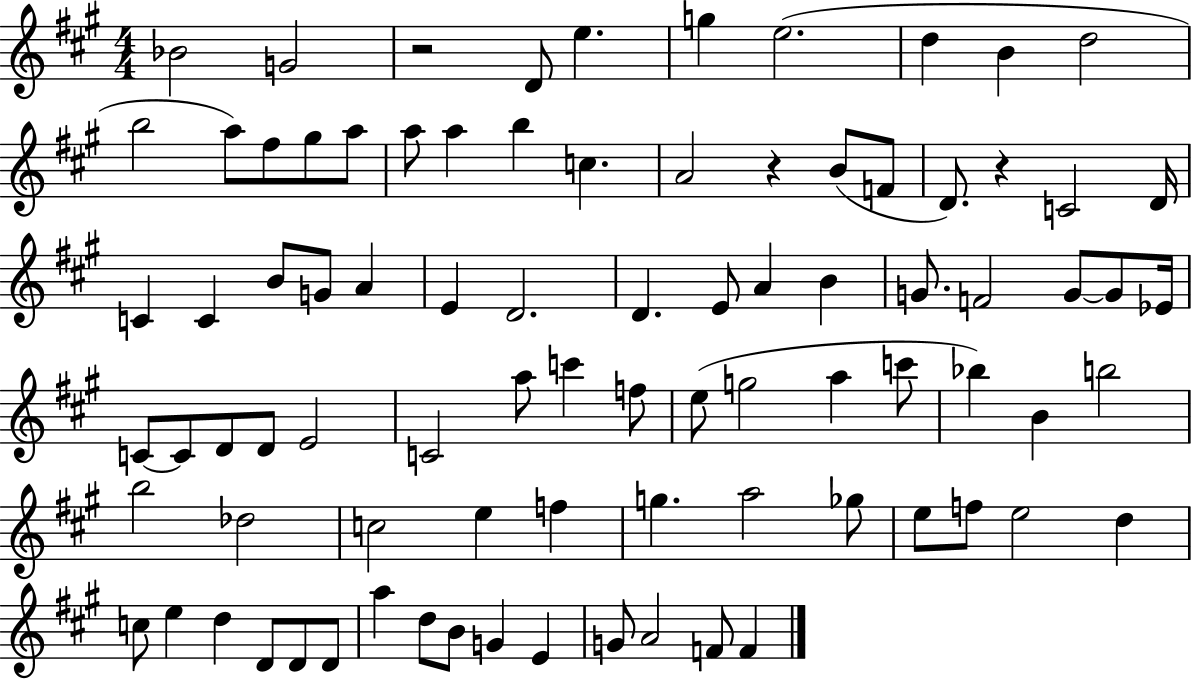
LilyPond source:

{
  \clef treble
  \numericTimeSignature
  \time 4/4
  \key a \major
  bes'2 g'2 | r2 d'8 e''4. | g''4 e''2.( | d''4 b'4 d''2 | \break b''2 a''8) fis''8 gis''8 a''8 | a''8 a''4 b''4 c''4. | a'2 r4 b'8( f'8 | d'8.) r4 c'2 d'16 | \break c'4 c'4 b'8 g'8 a'4 | e'4 d'2. | d'4. e'8 a'4 b'4 | g'8. f'2 g'8~ g'8 ees'16 | \break c'8~ c'8 d'8 d'8 e'2 | c'2 a''8 c'''4 f''8 | e''8( g''2 a''4 c'''8 | bes''4) b'4 b''2 | \break b''2 des''2 | c''2 e''4 f''4 | g''4. a''2 ges''8 | e''8 f''8 e''2 d''4 | \break c''8 e''4 d''4 d'8 d'8 d'8 | a''4 d''8 b'8 g'4 e'4 | g'8 a'2 f'8 f'4 | \bar "|."
}